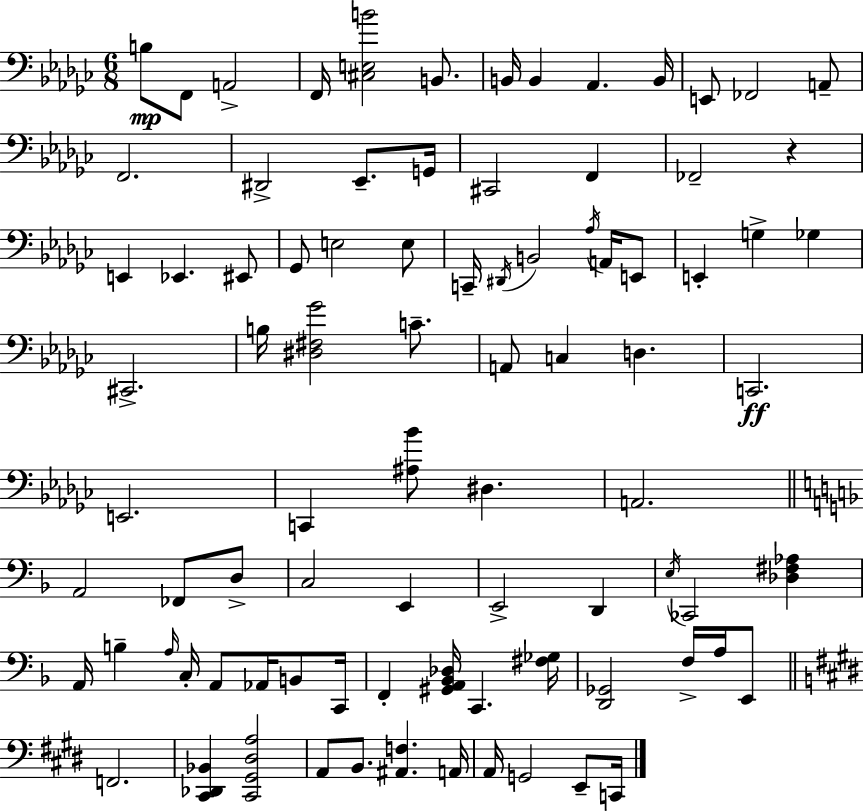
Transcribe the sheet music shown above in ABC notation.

X:1
T:
M:6/8
L:1/8
K:Ebm clef=bass
!mp!=B, F,, !accent!=A,,4 | F,,/2 [^C,=E,=B]4 =B,,3/2 | =B,,/2 =B,,2 A,,3 =B,,/2 | =E,, _F,,4 !tenuto!=A,, |
F,,6 | !accent!^D,,4 !tenuto!E,,3/2 =G,,/2 | ^C,,4 F,,2 | !tenuto!_F,,4 z2 |
=E,,2 _E,,3 ^E,, | G,, =E,4 =E, | !tenuto!=C,,/2 {/^D,,/2} =B,,4 {/A,/2} =A,,/2 =E,, | .=E,,2 !accent!=G,2 _G,2 |
!accent!^C,,6 | =B,/2 [^D,^F,G]4 !tenuto!=C3/2 | =A,, =C,2 =D,3 | !ff!=C,,6 |
=E,,6 | =C,,2 [^A,B] ^D,3 | =A,,6 ||
K:F clef=bass
A,,4 _F,, !accent!D, | C,4 E,,2 | !accent!E,,4 D,,2 | {/E,/2} _C,,4 [_D,^F,_A,]2 |
A,,/2 !tenuto!=B,2 {A,/2} .C,/2 A,, _A,,/2 =B,, C,,/2 | .F,,2 [^G,,A,,B,,_D,]/2 C,,3 [^F,_G,]/2 | [D,,_G,,]4 !accent!F,/2 A,/2 E,, ||
K:E clef=bass
=F,,6 | [C,,_D,,_B,,]2 [C,,G,,^D,A,]4 | A,, B,,3/2 [^A,,=F,]3 =A,,/2 | A,,/2 =G,,4 !tenuto!E,, =C,,/2 |]